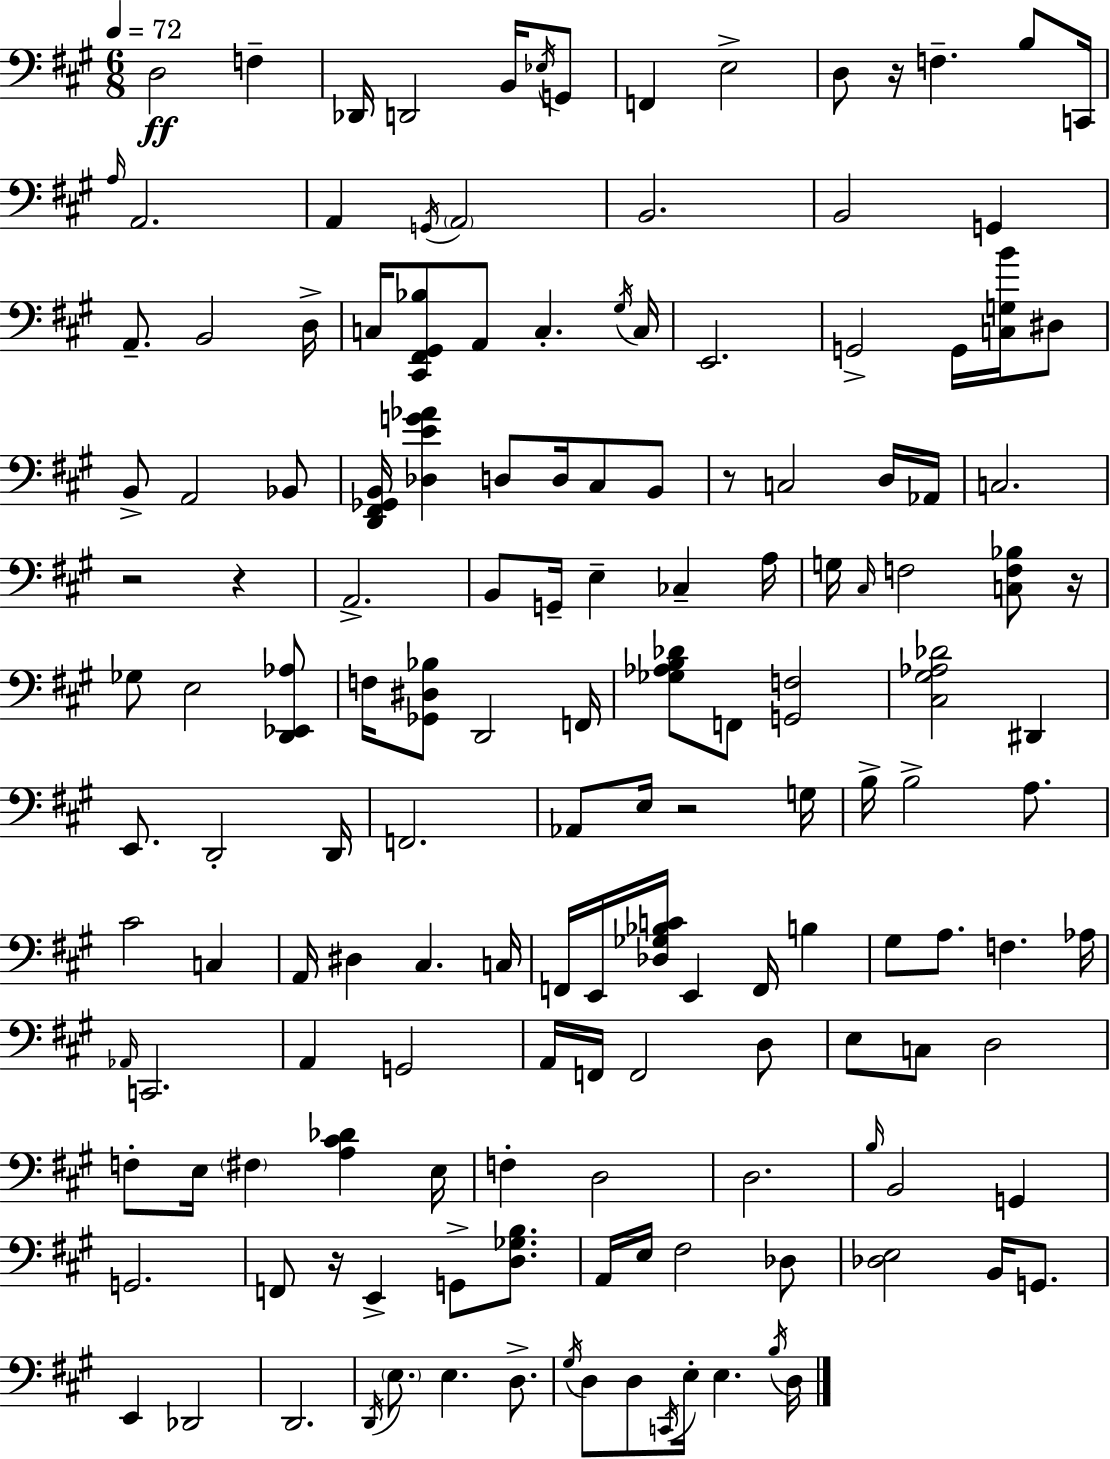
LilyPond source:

{
  \clef bass
  \numericTimeSignature
  \time 6/8
  \key a \major
  \tempo 4 = 72
  d2\ff f4-- | des,16 d,2 b,16 \acciaccatura { ees16 } g,8 | f,4 e2-> | d8 r16 f4.-- b8 c,16 | \break \grace { a16 } a,2. | a,4 \acciaccatura { g,16 } \parenthesize a,2 | b,2. | b,2 g,4 | \break a,8.-- b,2 d16-> | c16 <cis, fis, gis, bes>8 a,8 c4.-. \acciaccatura { gis16 } c16 | e,2. | g,2-> g,16 <c g b'>16 dis8 | \break b,8-> a,2 bes,8 | <d, fis, ges, b,>16 <des e' g' aes'>4 d8 d16 cis8 b,8 | r8 c2 d16 aes,16 | c2. | \break r2 r4 | a,2.-> | b,8 g,16-- e4-- ces4-- a16 | g16 \grace { cis16 } f2 <c f bes>8 r16 | \break ges8 e2 <d, ees, aes>8 | f16 <ges, dis bes>8 d,2 f,16 | <ges aes b des'>8 f,8 <g, f>2 | <cis gis aes des'>2 dis,4 | \break e,8. d,2-. d,16 | f,2. | aes,8 e16 r2 g16 | b16-> b2-> a8. | \break cis'2 c4 | a,16 dis4 cis4. c16 | f,16 e,16 <des ges bes c'>16 e,4 f,16 b4 | gis8 a8. f4. aes16 | \break \grace { aes,16 } c,2. | a,4 g,2 | a,16 f,16 f,2 d8 | e8 c8 d2 | \break f8-. e16 \parenthesize fis4 <a cis' des'>4 e16 | f4-. d2 | d2. | \grace { b16 } b,2 g,4 | \break g,2. | f,8 r16 e,4-> g,8-> <d ges b>8. | a,16 e16 fis2 des8 | <des e>2 b,16 g,8. | \break e,4 des,2 | d,2. | \acciaccatura { d,16 } \parenthesize e8. e4. d8.-> | \acciaccatura { gis16 } d8 d8 \acciaccatura { c,16 } e16-. e4. \acciaccatura { b16 } d16 | \break \bar "|."
}